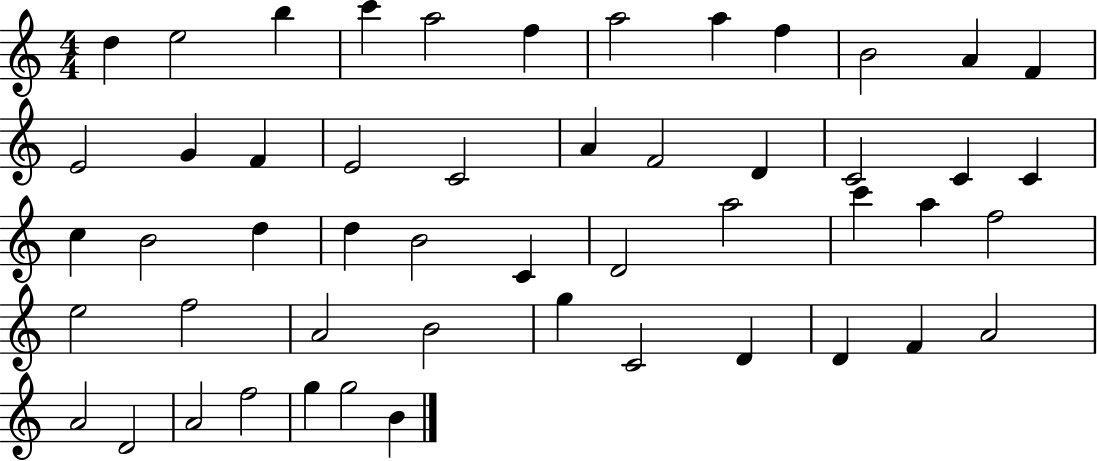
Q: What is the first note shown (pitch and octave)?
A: D5